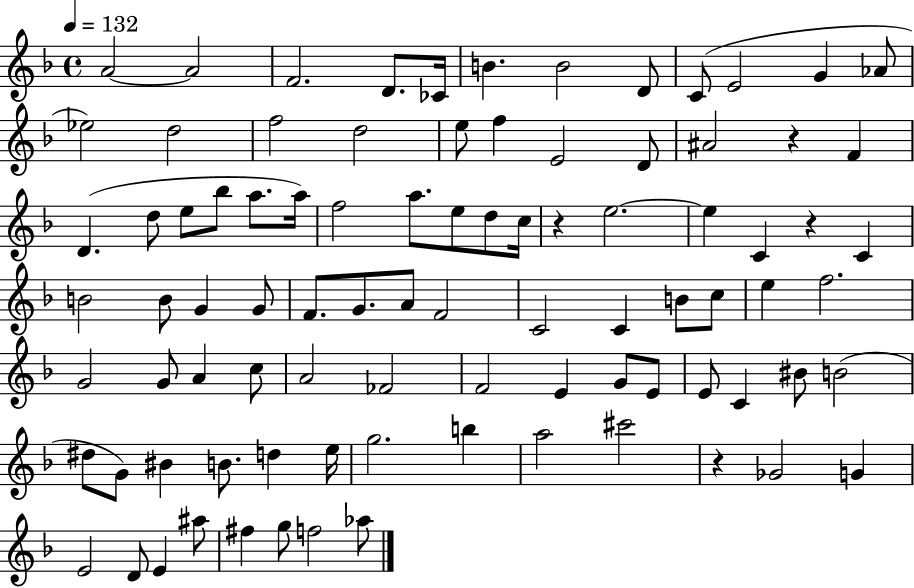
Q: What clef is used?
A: treble